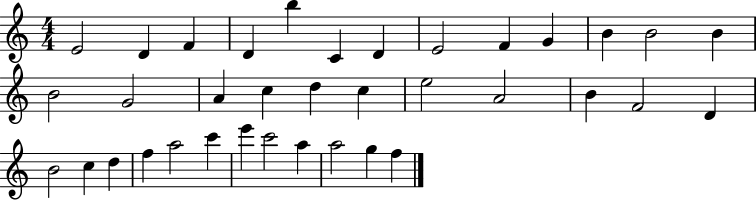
{
  \clef treble
  \numericTimeSignature
  \time 4/4
  \key c \major
  e'2 d'4 f'4 | d'4 b''4 c'4 d'4 | e'2 f'4 g'4 | b'4 b'2 b'4 | \break b'2 g'2 | a'4 c''4 d''4 c''4 | e''2 a'2 | b'4 f'2 d'4 | \break b'2 c''4 d''4 | f''4 a''2 c'''4 | e'''4 c'''2 a''4 | a''2 g''4 f''4 | \break \bar "|."
}